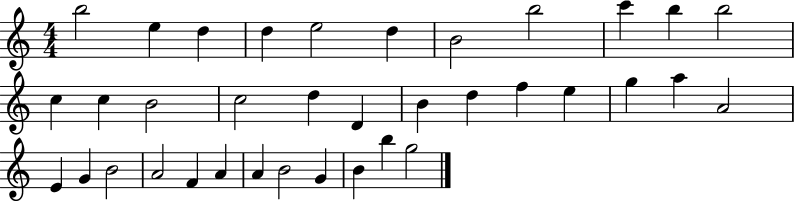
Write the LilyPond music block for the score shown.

{
  \clef treble
  \numericTimeSignature
  \time 4/4
  \key c \major
  b''2 e''4 d''4 | d''4 e''2 d''4 | b'2 b''2 | c'''4 b''4 b''2 | \break c''4 c''4 b'2 | c''2 d''4 d'4 | b'4 d''4 f''4 e''4 | g''4 a''4 a'2 | \break e'4 g'4 b'2 | a'2 f'4 a'4 | a'4 b'2 g'4 | b'4 b''4 g''2 | \break \bar "|."
}